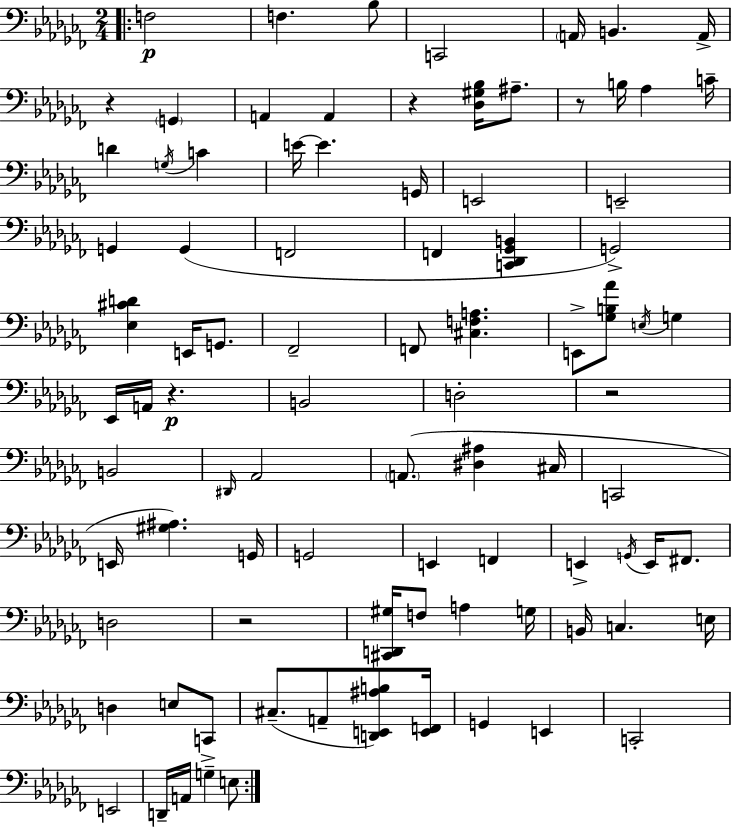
F3/h F3/q. Bb3/e C2/h A2/s B2/q. A2/s R/q G2/q A2/q A2/q R/q [Db3,G#3,Bb3]/s A#3/e. R/e B3/s Ab3/q C4/s D4/q {G3/s} C4/q E4/s E4/q. G2/s E2/h E2/h G2/q G2/q F2/h F2/q [C2,Db2,Gb2,B2]/q G2/h [Eb3,C#4,D4]/q E2/s G2/e. Fb2/h F2/e [C#3,F3,A3]/q. E2/e [Gb3,B3,Ab4]/e {E3/s} G3/q Eb2/s A2/s R/q. B2/h D3/h R/h B2/h {D#2/s} Ab2/h A2/e. [D#3,A#3]/q C#3/s C2/h E2/s [G#3,A#3]/q. G2/s G2/h E2/q F2/q E2/q {G2/s} E2/s F#2/e. D3/h R/h [C#2,D2,G#3]/s F3/e A3/q G3/s B2/s C3/q. E3/s D3/q E3/e C2/e C#3/e. A2/e [D2,E2,A#3,B3]/e [E2,F2]/s G2/q E2/q C2/h E2/h D2/s A2/s G3/q E3/e